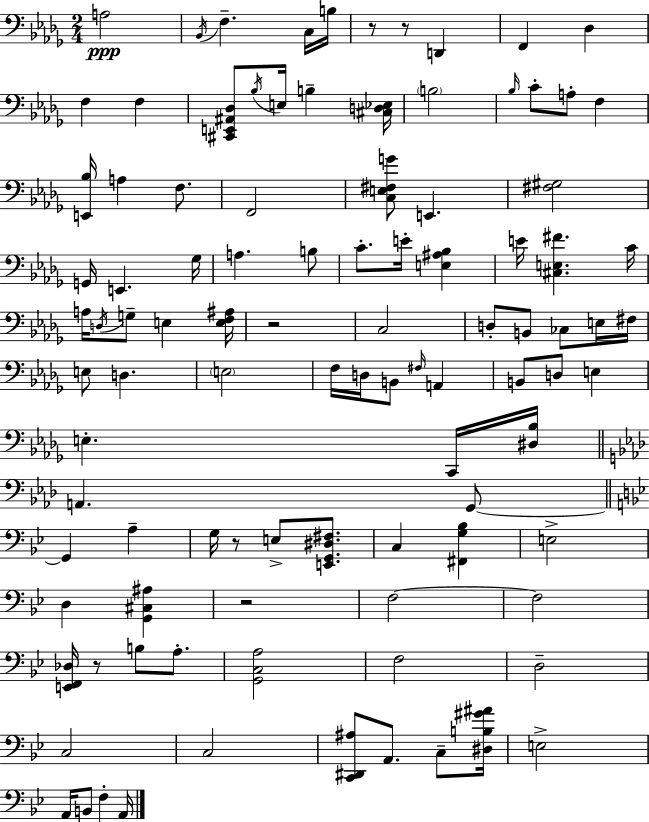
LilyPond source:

{
  \clef bass
  \numericTimeSignature
  \time 2/4
  \key bes \minor
  a2\ppp | \acciaccatura { bes,16 } f4.-- c16 b16 | r8 r8 d,4 | f,4 des4 | \break f4 f4 | <cis, e, ais, des>8 \acciaccatura { bes16 } e16 b4-- <cis d ees>16 | \parenthesize b2 | \grace { bes16 } c'8-. a8-. f4 | \break <e, bes>16 a4 f8. | f,2 | <c e fis g'>8 e,4. | <fis gis>2 | \break g,16 e,4. ges16 | a4. b8 | c'8.-. e'16-. <e ais bes>4 | e'16 <cis e fis'>4. c'16 | \break a16 \acciaccatura { d16 } g8-- e4 <e f ais>16 | r2 | c2 | d8-. b,8 ces8 e16 fis16 | \break e8 d4. | \parenthesize e2 | f16 d16 b,8 \grace { fis16 } a,4 | b,8 d8 e4 | \break e4.-. c,16 <dis bes>16 | \bar "||" \break \key f \minor a,4. g,8~ | \bar "||" \break \key bes \major g,4 a4-- | g16 r8 e8-> <e, g, dis fis>8. | c4 <fis, g bes>4 | e2-> | \break d4 <g, cis ais>4 | r2 | f2~ | f2 | \break <e, f, des>16 r8 b8 a8.-. | <g, c a>2 | f2 | d2-- | \break c2 | c2 | <c, dis, ais>8 a,8. c8-- <dis b gis' ais'>16 | e2-> | \break a,16 b,8 f4-. a,16 | \bar "|."
}